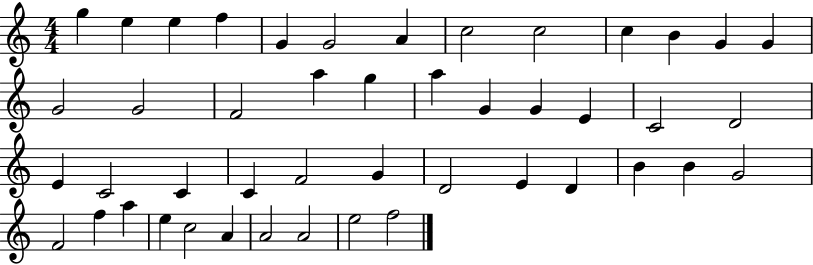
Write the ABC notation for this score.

X:1
T:
M:4/4
L:1/8
K:C
g2 e2 e2 f2 | G2 G4 A2 | c4 c4 | c2 B2 G2 G2 |
G4 G4 | F4 a2 g2 | a2 G2 G2 E2 | C4 D4 |
E2 C4 C2 | C2 F4 G2 | D4 E2 D2 | B2 B2 G4 |
F4 f2 a2 | e2 c4 A2 | A4 A4 | e4 f4 |]